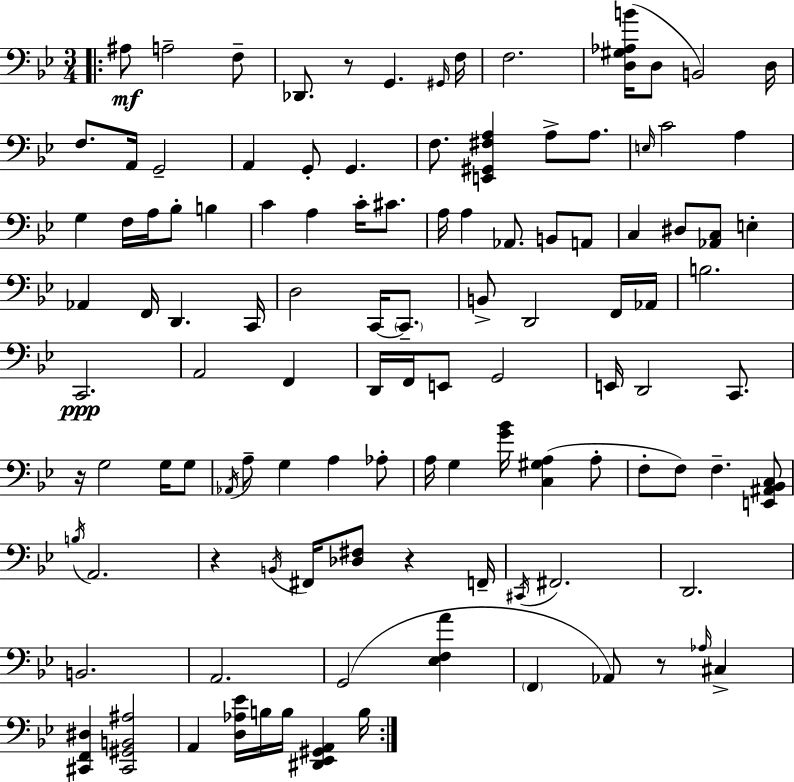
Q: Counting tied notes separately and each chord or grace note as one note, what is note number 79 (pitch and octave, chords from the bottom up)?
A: F3